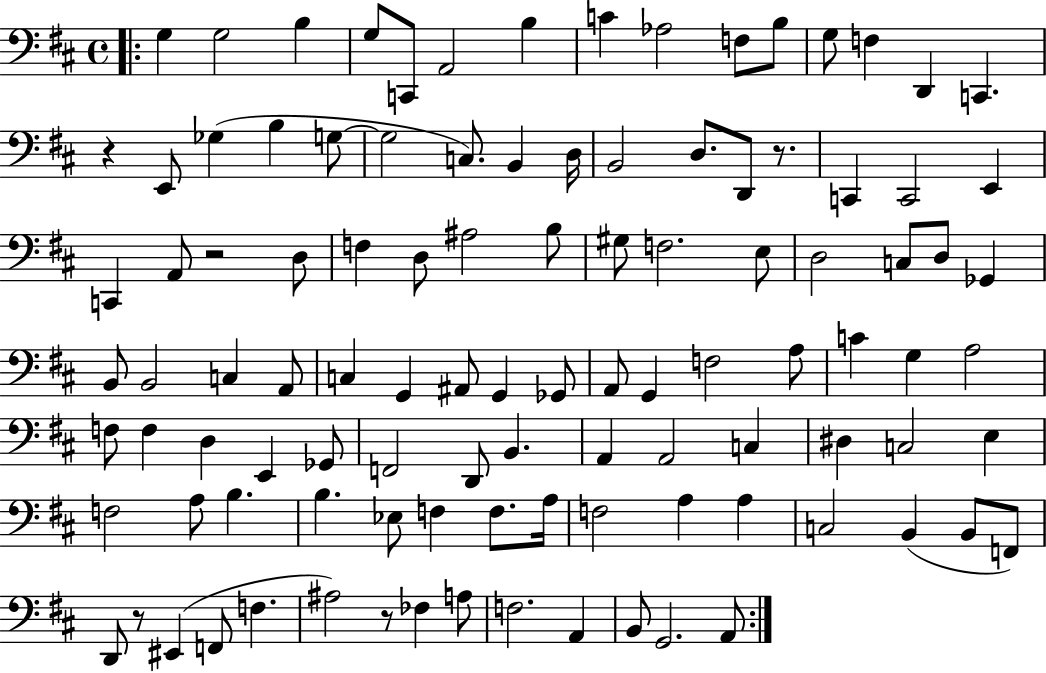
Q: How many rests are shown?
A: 5